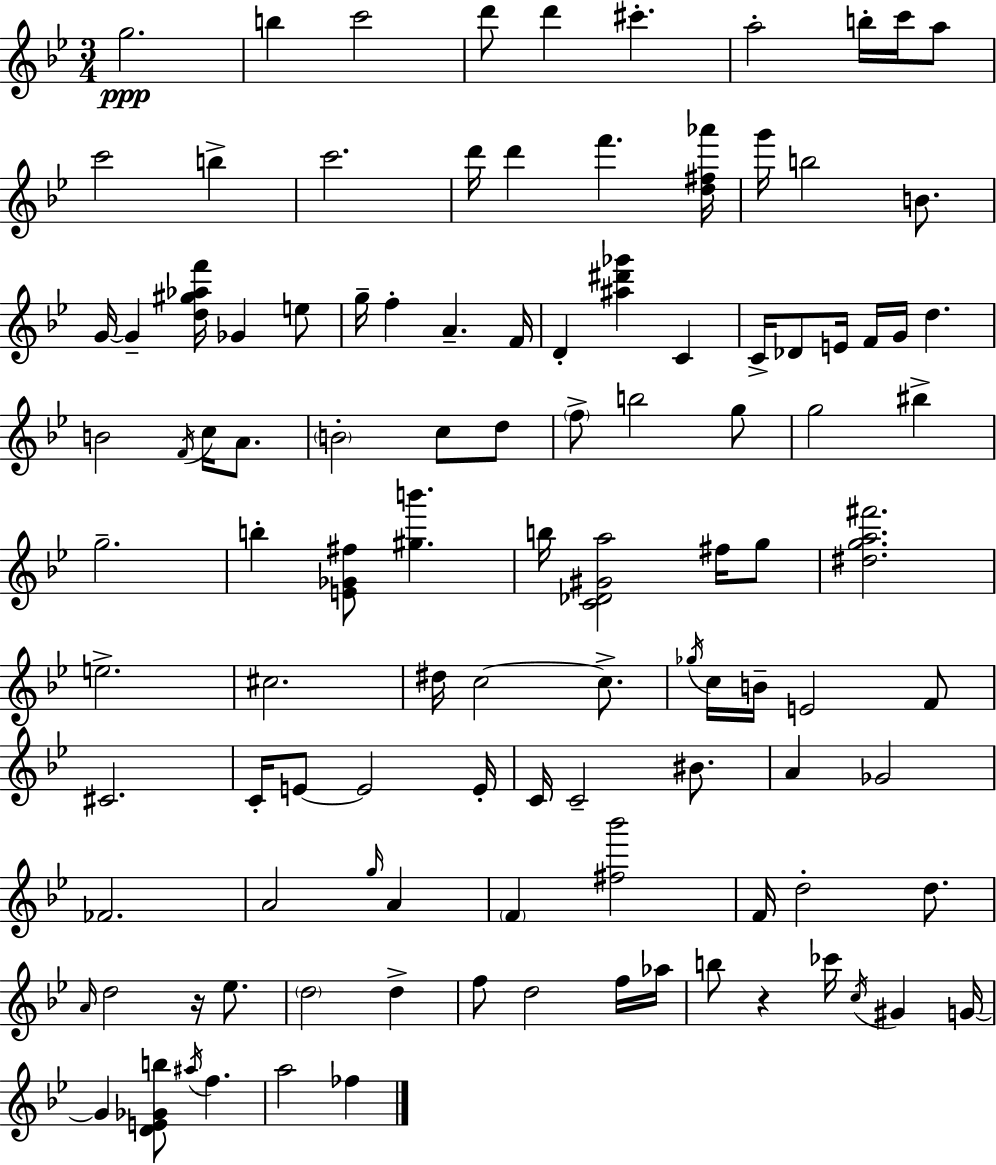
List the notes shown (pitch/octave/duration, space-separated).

G5/h. B5/q C6/h D6/e D6/q C#6/q. A5/h B5/s C6/s A5/e C6/h B5/q C6/h. D6/s D6/q F6/q. [D5,F#5,Ab6]/s G6/s B5/h B4/e. G4/s G4/q [D5,G#5,Ab5,F6]/s Gb4/q E5/e G5/s F5/q A4/q. F4/s D4/q [A#5,D#6,Gb6]/q C4/q C4/s Db4/e E4/s F4/s G4/s D5/q. B4/h {F4/s} C5/s A4/e. B4/h C5/e D5/e F5/e B5/h G5/e G5/h B#5/q G5/h. B5/q [E4,Gb4,F#5]/e [G#5,B6]/q. B5/s [C4,Db4,G#4,A5]/h F#5/s G5/e [D#5,G5,A5,F#6]/h. E5/h. C#5/h. D#5/s C5/h C5/e. {Gb5/s} C5/s B4/s E4/h F4/e C#4/h. C4/s E4/e E4/h E4/s C4/s C4/h B#4/e. A4/q Gb4/h Fb4/h. A4/h {G5/s} A4/q F4/q [F#5,Bb6]/h F4/s D5/h D5/e. {A4/s} D5/h R/s Eb5/e. D5/h D5/q F5/e D5/h F5/s Ab5/s B5/e R/q Cb6/s {C5/s} G#4/q G4/s G4/q [D4,E4,Gb4,B5]/e {A#5/s} F5/q. A5/h Fb5/q